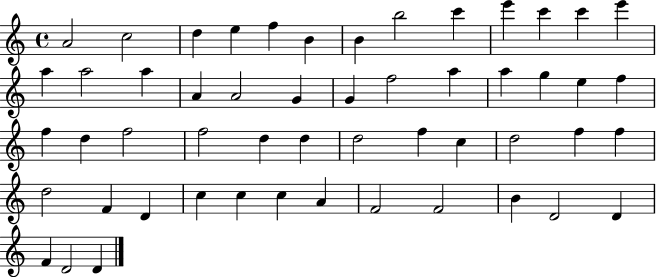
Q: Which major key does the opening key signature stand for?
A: C major